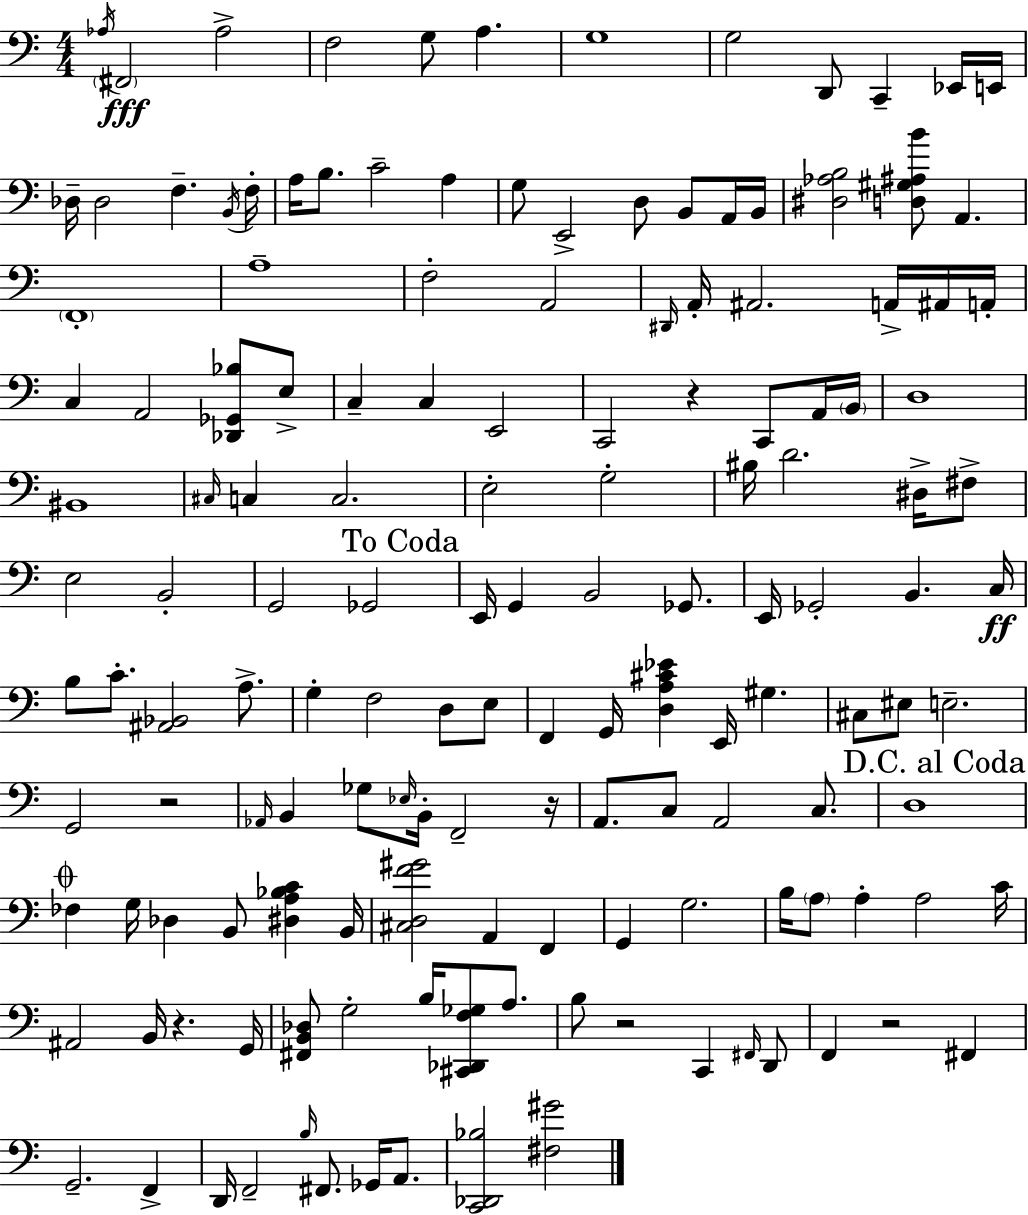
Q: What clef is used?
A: bass